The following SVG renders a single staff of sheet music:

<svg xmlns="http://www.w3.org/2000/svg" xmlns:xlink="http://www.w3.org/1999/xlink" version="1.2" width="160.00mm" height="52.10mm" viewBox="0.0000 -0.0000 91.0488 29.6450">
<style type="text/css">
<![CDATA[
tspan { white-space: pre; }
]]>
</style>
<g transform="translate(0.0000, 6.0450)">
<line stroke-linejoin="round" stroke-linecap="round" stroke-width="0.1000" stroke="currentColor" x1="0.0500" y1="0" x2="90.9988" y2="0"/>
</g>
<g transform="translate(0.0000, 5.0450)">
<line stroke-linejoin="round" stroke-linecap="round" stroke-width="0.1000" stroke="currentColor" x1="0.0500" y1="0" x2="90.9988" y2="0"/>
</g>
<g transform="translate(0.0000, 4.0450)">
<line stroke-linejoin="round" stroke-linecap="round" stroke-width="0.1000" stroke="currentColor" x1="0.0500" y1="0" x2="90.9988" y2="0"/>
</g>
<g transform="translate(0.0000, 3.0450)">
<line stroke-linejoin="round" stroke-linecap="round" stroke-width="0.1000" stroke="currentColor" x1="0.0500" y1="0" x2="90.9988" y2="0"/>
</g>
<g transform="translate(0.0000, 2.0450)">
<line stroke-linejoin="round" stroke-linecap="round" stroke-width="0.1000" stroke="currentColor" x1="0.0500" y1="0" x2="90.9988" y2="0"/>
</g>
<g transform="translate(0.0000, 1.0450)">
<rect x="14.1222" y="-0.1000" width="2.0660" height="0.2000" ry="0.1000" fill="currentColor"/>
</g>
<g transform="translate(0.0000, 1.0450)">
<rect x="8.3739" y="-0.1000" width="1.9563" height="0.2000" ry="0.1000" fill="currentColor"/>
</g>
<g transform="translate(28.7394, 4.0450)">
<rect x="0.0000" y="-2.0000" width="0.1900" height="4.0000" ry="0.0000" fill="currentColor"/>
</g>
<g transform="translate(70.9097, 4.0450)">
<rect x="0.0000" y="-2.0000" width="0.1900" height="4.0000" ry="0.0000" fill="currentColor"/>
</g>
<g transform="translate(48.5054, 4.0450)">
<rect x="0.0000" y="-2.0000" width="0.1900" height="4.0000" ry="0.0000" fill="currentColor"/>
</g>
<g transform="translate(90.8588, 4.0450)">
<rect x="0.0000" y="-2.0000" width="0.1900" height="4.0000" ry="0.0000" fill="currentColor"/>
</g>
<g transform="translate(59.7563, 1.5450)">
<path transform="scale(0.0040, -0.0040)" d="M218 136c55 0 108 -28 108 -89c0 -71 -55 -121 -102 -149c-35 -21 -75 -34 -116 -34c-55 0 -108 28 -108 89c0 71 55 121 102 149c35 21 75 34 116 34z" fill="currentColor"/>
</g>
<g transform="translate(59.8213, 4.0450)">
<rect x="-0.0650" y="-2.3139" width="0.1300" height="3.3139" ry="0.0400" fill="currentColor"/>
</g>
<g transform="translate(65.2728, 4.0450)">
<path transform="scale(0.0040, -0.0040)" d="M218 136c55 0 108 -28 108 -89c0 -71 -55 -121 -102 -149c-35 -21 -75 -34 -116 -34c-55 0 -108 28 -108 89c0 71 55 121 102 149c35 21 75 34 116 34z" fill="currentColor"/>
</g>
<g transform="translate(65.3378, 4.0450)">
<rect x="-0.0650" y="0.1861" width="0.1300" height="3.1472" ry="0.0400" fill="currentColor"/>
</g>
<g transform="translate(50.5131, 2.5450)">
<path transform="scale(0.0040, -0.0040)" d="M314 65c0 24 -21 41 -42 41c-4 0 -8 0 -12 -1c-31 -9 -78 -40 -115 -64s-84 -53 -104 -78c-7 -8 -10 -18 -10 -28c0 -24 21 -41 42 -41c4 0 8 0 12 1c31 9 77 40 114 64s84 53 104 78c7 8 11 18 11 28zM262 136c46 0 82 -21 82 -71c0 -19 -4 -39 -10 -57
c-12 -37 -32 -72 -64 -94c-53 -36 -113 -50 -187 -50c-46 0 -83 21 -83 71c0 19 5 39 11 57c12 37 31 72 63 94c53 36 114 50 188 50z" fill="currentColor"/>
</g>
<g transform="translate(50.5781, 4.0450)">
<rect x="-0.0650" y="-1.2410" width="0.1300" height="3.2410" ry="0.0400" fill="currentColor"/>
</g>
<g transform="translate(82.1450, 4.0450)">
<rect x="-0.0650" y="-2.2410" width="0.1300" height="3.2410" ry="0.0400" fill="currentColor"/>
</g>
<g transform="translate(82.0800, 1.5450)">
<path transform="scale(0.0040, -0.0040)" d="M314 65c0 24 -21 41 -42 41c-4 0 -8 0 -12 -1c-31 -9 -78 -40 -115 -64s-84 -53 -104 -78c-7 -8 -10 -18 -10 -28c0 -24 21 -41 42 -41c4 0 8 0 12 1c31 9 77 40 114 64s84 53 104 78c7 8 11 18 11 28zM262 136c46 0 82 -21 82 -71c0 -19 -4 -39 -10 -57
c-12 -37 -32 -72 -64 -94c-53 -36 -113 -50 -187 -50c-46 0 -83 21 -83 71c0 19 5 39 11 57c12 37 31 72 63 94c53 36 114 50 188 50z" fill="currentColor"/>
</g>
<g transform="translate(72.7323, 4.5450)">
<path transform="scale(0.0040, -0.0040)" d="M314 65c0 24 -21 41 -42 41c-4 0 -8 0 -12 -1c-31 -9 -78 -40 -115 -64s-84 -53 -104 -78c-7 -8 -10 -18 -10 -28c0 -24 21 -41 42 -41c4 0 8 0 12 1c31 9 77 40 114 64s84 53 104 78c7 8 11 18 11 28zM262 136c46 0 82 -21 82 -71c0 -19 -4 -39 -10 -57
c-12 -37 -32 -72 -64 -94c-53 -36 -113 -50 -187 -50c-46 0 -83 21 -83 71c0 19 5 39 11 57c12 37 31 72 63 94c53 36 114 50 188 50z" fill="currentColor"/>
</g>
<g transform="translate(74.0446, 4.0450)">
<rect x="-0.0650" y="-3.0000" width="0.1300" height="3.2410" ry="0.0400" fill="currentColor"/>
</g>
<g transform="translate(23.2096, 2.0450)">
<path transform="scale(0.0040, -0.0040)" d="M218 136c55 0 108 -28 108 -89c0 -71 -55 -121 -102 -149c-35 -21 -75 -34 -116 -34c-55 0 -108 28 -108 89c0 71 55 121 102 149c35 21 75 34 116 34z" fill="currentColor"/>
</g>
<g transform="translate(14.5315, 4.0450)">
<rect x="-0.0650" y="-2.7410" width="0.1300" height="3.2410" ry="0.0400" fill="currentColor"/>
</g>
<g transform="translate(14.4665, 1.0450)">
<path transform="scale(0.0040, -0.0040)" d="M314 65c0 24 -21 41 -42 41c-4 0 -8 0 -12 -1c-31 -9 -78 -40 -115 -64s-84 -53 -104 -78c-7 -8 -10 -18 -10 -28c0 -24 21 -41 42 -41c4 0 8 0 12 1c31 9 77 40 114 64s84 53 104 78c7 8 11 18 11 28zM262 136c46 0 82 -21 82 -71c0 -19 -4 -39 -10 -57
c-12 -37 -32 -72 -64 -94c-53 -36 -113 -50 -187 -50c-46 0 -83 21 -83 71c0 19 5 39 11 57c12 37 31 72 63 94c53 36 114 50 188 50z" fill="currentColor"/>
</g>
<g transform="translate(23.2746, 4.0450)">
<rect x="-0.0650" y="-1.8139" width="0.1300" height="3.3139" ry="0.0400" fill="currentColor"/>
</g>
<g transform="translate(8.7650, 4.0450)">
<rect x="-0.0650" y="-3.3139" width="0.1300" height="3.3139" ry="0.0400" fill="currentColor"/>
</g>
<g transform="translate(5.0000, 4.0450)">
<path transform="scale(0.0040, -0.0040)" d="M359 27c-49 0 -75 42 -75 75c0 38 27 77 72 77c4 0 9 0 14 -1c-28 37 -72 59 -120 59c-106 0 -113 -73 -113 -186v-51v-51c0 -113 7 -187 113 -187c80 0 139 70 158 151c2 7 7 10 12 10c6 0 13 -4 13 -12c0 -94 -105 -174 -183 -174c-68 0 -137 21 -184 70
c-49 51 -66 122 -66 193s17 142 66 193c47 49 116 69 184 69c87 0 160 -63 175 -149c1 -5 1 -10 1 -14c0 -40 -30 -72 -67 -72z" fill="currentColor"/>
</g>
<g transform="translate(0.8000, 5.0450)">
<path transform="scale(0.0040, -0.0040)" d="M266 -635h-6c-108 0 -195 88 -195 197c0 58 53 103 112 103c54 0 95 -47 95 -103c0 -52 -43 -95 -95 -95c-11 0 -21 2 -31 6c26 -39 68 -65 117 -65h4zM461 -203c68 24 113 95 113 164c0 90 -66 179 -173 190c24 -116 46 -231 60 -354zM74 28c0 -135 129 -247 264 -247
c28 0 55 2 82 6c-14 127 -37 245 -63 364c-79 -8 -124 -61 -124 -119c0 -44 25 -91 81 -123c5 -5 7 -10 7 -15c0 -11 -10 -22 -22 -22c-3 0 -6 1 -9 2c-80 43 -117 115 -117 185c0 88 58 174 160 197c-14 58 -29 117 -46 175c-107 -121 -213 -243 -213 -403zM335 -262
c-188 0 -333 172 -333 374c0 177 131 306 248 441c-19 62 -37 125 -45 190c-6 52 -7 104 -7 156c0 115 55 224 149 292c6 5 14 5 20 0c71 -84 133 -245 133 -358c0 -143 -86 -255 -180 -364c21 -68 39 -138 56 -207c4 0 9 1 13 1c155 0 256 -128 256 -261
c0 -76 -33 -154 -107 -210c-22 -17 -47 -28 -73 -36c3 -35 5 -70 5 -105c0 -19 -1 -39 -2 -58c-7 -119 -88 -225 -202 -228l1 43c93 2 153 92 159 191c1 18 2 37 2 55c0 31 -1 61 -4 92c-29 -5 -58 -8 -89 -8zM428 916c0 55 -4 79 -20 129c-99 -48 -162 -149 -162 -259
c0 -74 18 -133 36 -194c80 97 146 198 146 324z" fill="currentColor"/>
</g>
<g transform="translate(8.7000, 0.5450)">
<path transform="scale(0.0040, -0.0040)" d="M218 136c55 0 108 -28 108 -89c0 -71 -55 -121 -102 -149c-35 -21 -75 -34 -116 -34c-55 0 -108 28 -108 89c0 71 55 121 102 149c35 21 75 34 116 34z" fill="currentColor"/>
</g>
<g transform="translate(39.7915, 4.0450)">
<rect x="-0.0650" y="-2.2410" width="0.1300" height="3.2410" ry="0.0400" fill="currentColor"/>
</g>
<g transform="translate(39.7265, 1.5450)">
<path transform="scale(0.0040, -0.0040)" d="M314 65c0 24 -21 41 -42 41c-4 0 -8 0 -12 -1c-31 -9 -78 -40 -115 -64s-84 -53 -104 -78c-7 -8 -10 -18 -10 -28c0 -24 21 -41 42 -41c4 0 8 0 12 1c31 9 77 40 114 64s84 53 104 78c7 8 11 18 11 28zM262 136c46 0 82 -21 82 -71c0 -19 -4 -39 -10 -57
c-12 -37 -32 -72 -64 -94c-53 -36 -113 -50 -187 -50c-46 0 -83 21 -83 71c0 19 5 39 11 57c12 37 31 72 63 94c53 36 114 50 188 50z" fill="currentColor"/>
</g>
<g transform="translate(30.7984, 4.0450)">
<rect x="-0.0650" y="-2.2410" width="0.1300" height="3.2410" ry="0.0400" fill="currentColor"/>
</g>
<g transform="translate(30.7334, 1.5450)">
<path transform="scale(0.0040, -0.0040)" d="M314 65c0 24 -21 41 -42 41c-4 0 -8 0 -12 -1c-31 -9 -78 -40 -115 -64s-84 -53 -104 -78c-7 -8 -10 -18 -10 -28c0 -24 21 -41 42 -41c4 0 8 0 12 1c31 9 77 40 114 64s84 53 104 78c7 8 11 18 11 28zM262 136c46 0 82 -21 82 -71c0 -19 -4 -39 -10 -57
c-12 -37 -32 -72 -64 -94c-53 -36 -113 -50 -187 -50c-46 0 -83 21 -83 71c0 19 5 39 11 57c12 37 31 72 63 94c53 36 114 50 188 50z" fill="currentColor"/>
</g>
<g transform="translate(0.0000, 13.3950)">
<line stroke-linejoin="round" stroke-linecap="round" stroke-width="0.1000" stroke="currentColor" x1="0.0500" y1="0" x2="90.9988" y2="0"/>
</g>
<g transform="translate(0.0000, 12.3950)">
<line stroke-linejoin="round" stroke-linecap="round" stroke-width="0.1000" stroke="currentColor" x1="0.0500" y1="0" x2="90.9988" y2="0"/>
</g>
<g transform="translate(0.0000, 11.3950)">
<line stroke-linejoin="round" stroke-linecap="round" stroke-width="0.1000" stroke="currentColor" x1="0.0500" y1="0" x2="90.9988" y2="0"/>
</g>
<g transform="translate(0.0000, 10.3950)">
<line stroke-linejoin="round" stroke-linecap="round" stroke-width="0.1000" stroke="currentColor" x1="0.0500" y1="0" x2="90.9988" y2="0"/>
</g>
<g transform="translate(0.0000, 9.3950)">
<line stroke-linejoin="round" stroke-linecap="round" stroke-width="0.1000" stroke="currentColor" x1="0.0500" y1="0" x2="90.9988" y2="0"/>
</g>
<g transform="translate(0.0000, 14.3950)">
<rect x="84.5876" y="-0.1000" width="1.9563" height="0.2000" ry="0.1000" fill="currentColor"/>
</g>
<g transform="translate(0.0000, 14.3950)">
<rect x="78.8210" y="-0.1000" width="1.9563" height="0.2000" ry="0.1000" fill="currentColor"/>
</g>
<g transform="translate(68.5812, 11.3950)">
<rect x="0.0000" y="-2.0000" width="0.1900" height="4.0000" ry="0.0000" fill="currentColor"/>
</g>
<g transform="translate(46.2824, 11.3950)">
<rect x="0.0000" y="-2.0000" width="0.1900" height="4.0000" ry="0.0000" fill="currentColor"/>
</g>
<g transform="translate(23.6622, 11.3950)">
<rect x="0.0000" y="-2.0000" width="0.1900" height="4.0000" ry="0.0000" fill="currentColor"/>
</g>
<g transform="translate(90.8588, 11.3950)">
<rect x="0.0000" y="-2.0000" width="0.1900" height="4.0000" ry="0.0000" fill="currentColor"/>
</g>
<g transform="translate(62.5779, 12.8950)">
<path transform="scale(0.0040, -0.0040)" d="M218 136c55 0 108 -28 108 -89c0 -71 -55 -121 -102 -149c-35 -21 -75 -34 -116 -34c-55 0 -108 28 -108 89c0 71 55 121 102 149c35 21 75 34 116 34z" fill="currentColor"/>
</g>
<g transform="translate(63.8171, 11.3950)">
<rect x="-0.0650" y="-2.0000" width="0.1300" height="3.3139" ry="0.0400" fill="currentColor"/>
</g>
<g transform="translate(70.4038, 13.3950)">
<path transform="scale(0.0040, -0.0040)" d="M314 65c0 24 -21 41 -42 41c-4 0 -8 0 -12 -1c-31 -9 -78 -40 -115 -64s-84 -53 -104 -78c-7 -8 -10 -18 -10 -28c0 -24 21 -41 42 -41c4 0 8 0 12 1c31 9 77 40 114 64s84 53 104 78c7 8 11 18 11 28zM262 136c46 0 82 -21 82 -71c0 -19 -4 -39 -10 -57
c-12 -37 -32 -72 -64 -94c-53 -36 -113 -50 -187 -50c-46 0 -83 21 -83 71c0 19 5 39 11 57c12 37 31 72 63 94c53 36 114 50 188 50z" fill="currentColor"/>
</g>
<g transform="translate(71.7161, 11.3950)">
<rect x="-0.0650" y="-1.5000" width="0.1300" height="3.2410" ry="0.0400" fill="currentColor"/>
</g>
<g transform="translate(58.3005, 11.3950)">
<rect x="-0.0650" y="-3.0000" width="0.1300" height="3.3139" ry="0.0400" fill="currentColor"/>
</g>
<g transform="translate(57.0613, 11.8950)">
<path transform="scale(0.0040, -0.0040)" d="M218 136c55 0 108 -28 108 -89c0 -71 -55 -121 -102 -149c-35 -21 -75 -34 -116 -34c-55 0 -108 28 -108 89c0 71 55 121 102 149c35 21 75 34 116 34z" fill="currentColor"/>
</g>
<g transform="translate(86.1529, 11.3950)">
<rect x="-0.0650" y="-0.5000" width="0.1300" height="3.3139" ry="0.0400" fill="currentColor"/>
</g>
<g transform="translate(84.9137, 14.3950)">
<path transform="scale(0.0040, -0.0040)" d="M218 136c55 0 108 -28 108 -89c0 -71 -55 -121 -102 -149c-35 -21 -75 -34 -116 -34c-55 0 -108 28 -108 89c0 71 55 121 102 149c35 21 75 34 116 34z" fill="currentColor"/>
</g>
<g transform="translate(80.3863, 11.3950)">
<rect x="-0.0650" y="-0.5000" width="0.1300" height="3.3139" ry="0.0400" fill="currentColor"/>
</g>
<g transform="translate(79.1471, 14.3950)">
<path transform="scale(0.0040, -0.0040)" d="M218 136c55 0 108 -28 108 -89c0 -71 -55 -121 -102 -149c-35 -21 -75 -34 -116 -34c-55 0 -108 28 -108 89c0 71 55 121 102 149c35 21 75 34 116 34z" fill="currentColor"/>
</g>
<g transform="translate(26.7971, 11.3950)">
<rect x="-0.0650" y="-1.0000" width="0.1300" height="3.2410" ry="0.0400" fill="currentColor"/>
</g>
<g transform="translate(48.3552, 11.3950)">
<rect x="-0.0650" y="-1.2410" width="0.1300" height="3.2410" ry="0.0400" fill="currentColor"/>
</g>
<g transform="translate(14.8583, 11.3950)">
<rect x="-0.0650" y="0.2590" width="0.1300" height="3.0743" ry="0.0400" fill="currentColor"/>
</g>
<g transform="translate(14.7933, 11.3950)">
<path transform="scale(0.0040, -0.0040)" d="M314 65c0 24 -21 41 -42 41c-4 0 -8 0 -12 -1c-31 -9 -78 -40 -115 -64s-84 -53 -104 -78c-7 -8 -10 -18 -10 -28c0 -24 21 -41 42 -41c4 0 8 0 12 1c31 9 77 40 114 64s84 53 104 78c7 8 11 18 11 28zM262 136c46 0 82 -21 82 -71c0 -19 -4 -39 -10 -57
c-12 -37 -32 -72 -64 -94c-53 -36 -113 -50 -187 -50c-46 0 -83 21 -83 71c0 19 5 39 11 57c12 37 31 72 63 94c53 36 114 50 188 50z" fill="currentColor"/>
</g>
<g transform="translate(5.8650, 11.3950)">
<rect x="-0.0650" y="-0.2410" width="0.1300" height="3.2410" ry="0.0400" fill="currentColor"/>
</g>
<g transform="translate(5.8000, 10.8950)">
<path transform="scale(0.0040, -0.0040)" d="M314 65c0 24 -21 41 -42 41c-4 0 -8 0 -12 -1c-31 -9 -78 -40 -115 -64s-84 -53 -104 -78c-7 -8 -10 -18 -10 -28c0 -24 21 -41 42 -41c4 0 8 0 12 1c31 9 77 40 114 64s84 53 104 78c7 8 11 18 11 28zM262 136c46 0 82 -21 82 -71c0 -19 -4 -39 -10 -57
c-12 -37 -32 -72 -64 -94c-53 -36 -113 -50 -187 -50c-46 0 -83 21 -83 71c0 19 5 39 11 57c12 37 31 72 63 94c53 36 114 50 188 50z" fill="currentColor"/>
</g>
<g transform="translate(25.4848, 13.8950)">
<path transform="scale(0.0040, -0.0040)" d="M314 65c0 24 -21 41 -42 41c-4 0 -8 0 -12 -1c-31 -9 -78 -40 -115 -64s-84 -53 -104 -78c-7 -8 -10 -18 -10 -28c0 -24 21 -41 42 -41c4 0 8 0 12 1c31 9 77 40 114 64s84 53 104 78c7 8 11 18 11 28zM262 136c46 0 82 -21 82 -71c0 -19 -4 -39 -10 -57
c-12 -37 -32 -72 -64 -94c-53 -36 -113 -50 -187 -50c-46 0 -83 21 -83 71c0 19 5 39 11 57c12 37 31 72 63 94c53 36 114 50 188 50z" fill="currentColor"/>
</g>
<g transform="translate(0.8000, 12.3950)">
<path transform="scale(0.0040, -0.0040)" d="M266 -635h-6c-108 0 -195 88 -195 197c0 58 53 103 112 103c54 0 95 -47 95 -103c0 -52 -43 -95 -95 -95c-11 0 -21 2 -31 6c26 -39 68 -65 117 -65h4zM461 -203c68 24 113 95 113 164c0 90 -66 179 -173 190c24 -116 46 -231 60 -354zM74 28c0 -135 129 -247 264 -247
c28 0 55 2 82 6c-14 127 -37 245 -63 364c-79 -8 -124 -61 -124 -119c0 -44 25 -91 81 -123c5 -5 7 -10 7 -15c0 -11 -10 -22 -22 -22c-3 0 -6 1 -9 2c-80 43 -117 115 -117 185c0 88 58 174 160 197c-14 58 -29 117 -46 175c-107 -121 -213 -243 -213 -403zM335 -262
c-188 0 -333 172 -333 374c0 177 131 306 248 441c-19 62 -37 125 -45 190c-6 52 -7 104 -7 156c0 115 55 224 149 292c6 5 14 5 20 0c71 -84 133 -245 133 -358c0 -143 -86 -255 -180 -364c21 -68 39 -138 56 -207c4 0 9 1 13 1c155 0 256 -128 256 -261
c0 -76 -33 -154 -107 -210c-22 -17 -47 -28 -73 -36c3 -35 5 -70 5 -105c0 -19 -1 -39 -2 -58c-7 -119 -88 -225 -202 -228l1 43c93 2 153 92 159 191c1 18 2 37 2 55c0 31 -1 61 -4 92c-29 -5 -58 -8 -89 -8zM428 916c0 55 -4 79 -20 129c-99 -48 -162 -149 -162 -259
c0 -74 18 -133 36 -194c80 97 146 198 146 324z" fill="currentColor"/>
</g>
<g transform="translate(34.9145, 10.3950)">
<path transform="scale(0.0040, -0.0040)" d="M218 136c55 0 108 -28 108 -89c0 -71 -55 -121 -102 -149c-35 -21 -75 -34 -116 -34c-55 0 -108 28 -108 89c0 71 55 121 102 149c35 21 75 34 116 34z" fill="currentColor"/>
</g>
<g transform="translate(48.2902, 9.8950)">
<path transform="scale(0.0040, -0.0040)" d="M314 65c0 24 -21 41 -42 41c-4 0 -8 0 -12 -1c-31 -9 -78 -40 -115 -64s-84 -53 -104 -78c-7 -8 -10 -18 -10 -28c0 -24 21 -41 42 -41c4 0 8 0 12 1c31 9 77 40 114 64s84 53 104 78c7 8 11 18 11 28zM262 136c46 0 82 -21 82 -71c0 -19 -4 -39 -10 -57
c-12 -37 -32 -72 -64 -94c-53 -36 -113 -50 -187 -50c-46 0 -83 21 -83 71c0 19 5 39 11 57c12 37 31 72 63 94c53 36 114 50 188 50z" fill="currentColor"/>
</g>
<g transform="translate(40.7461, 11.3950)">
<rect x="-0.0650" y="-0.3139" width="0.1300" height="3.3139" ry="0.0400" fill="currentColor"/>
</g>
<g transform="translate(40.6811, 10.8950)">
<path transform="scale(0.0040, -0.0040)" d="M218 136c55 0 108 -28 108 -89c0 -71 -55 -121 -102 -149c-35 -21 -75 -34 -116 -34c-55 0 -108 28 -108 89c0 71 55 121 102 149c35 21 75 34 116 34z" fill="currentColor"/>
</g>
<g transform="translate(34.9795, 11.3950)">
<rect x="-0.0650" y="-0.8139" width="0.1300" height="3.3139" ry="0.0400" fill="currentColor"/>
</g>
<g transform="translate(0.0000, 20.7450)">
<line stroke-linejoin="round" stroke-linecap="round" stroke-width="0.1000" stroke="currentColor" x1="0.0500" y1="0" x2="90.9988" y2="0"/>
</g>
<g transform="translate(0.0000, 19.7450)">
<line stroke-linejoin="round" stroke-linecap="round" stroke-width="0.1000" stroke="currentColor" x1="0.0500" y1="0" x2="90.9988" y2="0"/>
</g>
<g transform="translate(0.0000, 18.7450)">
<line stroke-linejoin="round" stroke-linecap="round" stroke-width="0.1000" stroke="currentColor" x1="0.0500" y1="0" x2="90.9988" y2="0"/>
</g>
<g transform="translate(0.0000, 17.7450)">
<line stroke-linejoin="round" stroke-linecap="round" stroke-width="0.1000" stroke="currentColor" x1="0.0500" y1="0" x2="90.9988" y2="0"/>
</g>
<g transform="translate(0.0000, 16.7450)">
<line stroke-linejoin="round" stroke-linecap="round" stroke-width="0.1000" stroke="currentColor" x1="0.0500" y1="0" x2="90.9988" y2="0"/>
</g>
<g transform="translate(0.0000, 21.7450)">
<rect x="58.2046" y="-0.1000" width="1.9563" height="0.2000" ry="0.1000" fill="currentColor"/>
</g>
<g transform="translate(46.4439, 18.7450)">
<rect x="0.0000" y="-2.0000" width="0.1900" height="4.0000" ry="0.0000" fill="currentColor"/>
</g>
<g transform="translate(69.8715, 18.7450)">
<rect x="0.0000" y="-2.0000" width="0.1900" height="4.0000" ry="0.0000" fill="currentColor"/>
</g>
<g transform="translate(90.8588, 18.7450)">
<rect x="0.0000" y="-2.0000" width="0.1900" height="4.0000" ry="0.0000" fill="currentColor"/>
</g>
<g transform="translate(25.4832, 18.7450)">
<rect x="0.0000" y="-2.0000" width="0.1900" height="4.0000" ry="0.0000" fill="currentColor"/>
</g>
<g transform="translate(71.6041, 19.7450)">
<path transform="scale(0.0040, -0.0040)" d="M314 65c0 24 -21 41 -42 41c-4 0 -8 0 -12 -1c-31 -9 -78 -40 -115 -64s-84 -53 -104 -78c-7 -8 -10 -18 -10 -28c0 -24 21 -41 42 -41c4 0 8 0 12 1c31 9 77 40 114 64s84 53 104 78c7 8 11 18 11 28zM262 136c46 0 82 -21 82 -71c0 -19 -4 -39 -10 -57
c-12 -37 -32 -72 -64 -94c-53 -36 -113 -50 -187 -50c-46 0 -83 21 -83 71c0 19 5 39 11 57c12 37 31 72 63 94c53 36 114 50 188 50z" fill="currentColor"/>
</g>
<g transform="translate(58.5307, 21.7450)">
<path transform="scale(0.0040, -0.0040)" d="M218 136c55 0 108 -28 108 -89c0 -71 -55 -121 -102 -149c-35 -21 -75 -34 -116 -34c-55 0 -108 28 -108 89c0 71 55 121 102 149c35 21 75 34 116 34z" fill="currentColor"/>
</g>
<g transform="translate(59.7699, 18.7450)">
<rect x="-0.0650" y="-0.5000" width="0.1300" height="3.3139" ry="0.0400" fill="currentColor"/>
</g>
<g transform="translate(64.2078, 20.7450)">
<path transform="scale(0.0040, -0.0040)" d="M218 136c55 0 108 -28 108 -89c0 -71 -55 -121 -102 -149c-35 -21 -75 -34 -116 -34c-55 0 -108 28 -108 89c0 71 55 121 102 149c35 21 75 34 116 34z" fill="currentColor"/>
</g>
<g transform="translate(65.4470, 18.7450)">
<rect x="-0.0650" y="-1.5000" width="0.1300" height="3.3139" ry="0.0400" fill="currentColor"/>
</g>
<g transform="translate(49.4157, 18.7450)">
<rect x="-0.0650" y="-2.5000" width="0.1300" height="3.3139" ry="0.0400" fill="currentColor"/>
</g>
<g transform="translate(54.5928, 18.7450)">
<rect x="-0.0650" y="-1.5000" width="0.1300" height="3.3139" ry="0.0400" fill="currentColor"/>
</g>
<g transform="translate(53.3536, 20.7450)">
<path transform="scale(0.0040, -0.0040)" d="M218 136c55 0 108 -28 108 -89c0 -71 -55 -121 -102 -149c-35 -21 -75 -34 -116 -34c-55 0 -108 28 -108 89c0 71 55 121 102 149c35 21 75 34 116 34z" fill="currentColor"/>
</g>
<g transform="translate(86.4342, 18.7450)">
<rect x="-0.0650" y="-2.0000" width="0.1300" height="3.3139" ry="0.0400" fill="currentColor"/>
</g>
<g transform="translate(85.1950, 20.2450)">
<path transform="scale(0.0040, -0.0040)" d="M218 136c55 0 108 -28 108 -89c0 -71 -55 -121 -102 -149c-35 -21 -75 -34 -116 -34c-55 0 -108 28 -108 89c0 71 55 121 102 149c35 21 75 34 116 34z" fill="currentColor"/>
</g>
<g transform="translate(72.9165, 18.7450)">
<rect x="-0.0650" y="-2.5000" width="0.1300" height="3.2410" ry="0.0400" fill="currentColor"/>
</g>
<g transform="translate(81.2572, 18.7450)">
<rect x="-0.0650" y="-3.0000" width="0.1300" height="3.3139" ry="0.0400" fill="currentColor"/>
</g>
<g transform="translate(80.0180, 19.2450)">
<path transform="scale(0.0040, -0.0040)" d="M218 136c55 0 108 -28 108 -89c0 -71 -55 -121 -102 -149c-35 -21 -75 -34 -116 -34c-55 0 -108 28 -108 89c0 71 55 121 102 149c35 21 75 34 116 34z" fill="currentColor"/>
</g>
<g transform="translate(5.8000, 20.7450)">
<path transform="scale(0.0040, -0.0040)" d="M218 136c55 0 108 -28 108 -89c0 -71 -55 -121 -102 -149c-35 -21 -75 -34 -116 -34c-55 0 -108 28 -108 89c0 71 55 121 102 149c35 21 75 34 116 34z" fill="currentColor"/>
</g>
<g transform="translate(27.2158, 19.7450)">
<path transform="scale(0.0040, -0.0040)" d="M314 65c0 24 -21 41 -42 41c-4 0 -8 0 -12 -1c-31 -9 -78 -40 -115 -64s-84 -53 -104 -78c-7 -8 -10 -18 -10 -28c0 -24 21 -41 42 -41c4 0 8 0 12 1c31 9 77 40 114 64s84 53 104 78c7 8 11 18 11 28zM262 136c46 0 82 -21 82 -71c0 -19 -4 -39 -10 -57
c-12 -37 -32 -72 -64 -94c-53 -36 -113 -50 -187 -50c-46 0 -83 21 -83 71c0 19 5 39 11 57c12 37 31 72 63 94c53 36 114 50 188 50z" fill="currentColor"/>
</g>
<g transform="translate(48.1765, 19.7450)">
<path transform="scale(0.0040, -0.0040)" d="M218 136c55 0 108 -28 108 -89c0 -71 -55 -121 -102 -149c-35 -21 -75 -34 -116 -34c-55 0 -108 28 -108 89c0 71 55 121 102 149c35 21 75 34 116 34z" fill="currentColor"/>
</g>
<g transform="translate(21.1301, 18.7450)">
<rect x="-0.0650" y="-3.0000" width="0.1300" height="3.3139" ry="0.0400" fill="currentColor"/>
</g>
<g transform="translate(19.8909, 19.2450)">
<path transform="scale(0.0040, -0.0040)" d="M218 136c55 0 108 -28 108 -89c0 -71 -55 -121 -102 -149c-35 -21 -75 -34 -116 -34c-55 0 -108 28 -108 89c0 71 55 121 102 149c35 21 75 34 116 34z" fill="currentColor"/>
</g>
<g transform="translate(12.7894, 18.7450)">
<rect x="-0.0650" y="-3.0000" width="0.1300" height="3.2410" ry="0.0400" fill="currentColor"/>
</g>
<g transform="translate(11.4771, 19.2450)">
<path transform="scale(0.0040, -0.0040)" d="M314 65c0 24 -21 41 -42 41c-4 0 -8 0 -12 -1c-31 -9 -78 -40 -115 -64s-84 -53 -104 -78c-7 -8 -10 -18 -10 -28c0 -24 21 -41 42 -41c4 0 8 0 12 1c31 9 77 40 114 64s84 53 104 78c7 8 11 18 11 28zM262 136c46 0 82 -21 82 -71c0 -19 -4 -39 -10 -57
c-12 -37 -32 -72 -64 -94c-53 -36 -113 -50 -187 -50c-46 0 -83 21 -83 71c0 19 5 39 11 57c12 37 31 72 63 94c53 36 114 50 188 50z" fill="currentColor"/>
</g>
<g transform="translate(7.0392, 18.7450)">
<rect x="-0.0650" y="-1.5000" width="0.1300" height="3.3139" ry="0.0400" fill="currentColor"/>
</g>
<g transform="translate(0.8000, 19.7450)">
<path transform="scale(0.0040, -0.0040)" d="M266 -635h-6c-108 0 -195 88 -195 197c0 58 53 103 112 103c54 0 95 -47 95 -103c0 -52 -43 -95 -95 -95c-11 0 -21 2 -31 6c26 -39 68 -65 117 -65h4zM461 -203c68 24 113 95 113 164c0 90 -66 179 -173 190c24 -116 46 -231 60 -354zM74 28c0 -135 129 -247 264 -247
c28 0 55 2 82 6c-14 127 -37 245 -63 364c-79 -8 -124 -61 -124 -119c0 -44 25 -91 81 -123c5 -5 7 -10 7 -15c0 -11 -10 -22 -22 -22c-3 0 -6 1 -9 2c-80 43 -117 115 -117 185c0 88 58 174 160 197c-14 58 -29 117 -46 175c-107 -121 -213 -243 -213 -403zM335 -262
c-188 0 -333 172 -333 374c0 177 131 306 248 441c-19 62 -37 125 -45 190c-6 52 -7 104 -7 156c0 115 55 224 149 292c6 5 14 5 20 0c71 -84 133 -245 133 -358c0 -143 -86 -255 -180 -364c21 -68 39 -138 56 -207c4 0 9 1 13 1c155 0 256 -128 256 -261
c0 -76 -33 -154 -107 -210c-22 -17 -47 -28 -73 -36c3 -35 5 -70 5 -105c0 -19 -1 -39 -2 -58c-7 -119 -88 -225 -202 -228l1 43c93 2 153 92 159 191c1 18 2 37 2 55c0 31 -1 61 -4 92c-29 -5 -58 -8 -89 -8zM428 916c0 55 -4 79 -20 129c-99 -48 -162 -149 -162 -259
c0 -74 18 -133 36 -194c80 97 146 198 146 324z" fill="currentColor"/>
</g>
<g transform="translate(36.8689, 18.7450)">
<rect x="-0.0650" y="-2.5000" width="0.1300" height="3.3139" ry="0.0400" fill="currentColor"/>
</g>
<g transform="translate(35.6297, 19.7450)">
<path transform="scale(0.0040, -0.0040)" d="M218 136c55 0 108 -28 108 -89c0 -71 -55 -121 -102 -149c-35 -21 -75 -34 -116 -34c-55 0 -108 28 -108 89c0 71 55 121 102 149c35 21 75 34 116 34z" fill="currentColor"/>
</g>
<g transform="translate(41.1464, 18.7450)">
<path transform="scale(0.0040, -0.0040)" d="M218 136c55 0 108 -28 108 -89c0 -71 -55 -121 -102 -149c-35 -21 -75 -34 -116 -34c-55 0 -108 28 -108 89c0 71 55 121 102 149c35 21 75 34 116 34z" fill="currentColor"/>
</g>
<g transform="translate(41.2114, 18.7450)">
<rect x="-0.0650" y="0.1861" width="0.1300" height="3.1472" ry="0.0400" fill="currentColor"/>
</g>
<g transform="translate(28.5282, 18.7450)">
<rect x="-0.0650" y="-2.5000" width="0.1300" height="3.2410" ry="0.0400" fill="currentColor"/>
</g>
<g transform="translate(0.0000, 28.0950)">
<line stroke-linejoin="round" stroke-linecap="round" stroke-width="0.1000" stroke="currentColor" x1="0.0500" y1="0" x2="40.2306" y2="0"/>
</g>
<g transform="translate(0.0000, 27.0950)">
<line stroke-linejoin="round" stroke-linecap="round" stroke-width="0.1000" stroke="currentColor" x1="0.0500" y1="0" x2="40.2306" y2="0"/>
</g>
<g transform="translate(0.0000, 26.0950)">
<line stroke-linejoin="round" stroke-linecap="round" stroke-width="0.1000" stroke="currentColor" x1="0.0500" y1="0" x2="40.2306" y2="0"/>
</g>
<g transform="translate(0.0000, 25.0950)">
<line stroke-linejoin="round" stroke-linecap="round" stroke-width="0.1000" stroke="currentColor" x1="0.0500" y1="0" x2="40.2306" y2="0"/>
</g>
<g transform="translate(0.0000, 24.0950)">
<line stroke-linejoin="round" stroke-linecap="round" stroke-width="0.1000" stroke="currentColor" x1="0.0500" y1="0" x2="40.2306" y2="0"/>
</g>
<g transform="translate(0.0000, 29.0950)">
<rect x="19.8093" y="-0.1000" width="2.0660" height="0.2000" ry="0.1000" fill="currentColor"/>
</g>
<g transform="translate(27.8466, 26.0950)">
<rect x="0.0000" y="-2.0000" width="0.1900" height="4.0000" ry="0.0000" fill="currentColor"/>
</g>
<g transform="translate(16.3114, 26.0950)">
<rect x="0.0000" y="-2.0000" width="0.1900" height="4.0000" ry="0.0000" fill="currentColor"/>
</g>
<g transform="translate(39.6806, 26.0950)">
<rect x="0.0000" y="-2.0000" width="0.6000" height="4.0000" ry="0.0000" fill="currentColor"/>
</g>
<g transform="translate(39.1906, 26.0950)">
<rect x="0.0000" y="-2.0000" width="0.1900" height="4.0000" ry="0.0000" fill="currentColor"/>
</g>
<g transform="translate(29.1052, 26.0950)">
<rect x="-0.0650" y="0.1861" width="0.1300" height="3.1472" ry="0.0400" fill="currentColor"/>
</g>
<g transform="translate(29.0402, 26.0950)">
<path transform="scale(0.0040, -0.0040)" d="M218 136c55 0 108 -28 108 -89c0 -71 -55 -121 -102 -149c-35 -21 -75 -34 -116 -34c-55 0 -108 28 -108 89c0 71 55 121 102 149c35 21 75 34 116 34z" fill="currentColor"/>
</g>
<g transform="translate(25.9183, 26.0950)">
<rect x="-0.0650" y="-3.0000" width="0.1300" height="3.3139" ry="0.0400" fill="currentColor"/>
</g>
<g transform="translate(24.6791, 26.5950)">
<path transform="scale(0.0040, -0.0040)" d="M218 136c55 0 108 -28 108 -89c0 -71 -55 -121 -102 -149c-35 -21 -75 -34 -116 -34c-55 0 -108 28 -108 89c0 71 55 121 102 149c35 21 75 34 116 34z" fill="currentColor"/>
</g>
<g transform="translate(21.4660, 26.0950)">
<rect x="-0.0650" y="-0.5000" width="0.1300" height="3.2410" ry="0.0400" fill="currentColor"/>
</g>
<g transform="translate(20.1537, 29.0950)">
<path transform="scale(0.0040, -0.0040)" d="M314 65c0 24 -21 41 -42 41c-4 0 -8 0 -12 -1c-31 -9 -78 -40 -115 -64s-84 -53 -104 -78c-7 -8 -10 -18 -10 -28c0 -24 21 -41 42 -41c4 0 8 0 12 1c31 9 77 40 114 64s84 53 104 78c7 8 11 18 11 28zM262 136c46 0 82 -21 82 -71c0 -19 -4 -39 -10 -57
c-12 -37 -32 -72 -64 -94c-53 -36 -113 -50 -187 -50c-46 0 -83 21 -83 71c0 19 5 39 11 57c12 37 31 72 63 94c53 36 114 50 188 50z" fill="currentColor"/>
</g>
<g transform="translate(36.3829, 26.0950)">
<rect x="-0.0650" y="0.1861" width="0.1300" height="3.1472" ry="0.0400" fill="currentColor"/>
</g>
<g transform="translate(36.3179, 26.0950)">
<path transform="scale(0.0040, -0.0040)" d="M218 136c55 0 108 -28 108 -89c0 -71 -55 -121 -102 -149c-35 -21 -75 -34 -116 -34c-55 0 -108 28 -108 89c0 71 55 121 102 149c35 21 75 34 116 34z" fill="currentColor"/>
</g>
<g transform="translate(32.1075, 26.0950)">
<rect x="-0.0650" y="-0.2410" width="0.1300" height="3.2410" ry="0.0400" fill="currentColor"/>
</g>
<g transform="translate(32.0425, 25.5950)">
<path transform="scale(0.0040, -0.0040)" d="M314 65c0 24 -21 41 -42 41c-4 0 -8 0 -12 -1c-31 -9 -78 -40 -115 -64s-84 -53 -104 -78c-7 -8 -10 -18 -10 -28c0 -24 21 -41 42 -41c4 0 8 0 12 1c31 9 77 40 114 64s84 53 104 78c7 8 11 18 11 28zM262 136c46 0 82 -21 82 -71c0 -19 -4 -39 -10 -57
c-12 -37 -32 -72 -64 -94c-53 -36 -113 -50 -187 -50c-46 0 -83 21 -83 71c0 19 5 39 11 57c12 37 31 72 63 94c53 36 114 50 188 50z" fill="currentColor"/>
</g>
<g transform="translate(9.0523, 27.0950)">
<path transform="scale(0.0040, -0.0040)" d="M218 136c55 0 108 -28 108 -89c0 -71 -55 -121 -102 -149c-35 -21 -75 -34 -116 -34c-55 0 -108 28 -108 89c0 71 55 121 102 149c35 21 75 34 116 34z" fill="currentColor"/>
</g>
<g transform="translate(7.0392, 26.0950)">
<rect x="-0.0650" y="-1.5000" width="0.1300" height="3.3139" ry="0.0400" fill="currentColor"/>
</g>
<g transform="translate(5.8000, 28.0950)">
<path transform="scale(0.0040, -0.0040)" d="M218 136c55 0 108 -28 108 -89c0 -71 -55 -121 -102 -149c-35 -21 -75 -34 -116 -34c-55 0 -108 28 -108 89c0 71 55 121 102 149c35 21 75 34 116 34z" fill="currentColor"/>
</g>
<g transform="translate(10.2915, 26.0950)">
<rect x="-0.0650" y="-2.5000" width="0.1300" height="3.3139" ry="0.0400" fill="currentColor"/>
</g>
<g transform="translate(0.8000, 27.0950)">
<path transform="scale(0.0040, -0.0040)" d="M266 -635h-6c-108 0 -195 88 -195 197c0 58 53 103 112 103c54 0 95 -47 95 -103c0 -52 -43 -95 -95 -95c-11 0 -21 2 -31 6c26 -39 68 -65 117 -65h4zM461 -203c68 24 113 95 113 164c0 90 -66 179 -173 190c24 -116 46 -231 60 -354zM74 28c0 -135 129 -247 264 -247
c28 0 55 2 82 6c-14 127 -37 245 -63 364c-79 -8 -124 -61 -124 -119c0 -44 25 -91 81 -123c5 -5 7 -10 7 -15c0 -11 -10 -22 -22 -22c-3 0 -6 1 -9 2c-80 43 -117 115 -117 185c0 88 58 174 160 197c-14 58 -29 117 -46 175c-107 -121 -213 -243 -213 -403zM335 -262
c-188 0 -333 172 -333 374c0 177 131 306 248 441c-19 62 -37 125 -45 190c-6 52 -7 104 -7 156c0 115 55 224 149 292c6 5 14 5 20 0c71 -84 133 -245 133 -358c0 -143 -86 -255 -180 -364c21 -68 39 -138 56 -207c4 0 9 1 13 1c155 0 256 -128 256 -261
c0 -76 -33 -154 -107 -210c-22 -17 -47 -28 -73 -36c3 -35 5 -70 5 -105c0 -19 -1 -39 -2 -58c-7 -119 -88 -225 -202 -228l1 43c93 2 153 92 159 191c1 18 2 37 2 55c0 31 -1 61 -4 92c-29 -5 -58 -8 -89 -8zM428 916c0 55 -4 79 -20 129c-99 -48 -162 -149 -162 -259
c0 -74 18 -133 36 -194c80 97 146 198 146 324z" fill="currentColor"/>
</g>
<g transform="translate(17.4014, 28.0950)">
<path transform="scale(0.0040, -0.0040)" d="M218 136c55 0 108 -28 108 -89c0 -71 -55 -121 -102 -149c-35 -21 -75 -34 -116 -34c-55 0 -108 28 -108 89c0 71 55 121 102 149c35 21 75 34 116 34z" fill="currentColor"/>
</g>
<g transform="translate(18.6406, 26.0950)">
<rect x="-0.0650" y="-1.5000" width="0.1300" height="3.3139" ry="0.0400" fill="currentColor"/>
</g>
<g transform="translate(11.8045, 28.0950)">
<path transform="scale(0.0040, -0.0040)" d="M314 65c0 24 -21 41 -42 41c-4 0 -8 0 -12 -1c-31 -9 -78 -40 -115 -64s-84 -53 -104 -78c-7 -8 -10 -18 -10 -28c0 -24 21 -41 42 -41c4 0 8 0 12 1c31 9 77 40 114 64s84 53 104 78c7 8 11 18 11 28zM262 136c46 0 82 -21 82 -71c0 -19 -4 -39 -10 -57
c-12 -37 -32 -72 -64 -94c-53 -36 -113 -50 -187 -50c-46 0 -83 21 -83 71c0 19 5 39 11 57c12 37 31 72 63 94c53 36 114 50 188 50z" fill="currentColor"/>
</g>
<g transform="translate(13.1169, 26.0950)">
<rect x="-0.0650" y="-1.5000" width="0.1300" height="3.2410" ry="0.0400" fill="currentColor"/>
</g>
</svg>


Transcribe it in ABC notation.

X:1
T:
M:C
L:1/8
K:C
b2 a4 f2 | g4 g4 | e4 g2 B2 | A4 g4 |
c4 B4 | D4 d2 c2 | e4 A2 F2 | E4 C2 C2 |
E2 A4 A2 | G4 G2 B2 | G2 E2 C2 E2 | G4 A2 F2 |
E2 G2 E4 | E2 C4 A2 | B2 c4 B2 |]